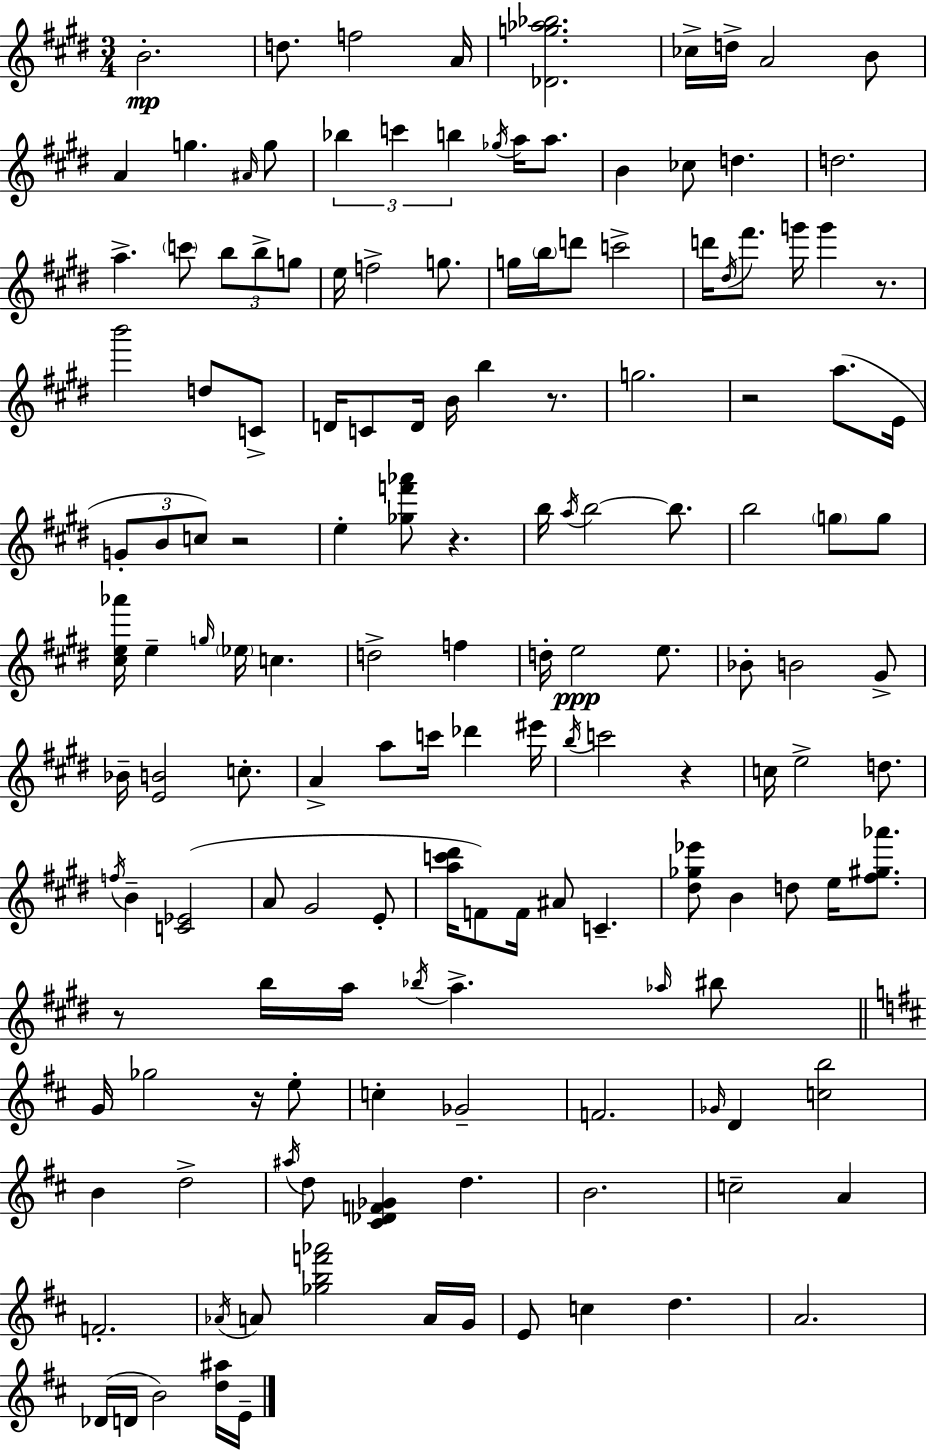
B4/h. D5/e. F5/h A4/s [Db4,G5,Ab5,Bb5]/h. Cb5/s D5/s A4/h B4/e A4/q G5/q. {A#4/s} G5/e 3(Bb5/q C6/q B5/q) {Gb5/s} A5/s A5/e. B4/q Cb5/e D5/q. D5/h. A5/q. C6/e 3(B5/e B5/e G5/e) E5/s F5/h G5/e. G5/s B5/s D6/e C6/h D6/s {D#5/s} F#6/e. G6/s G6/q R/e. B6/h D5/e C4/e D4/s C4/e D4/s B4/s B5/q R/e. G5/h. R/h A5/e. E4/s 3(G4/e B4/e C5/e) R/h E5/q [Gb5,F6,Ab6]/e R/q. B5/s {A5/s} B5/h B5/e. B5/h G5/e G5/e [C#5,E5,Ab6]/s E5/q {G5/s} Eb5/s C5/q. D5/h F5/q D5/s E5/h E5/e. Bb4/e B4/h G#4/e Bb4/s [E4,B4]/h C5/e. A4/q A5/e C6/s Db6/q E#6/s {B5/s} C6/h R/q C5/s E5/h D5/e. {F5/s} B4/q [C4,Eb4]/h A4/e G#4/h E4/e [A5,C6,D#6]/s F4/e F4/s A#4/e C4/q. [D#5,Gb5,Eb6]/e B4/q D5/e E5/s [F#5,G#5,Ab6]/e. R/e B5/s A5/s {Bb5/s} A5/q. {Ab5/s} B#5/e G4/s Gb5/h R/s E5/e C5/q Gb4/h F4/h. {Gb4/s} D4/q [C5,B5]/h B4/q D5/h {A#5/s} D5/e [C#4,Db4,F4,Gb4]/q D5/q. B4/h. C5/h A4/q F4/h. {Ab4/s} A4/e [Gb5,B5,F6,Ab6]/h A4/s G4/s E4/e C5/q D5/q. A4/h. Db4/s D4/s B4/h [D5,A#5]/s E4/s